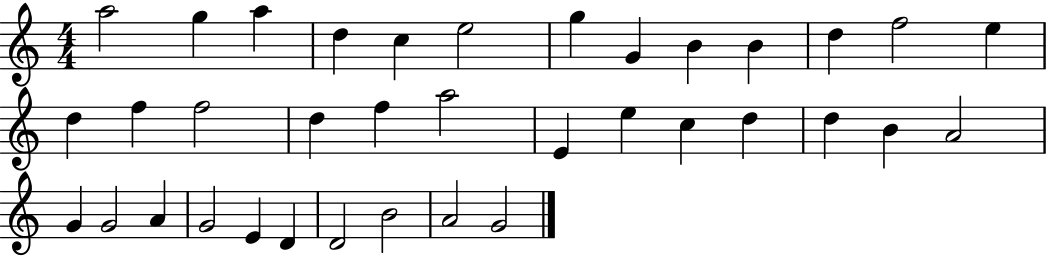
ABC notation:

X:1
T:
M:4/4
L:1/8
K:C
a4 g2 a2 | d2 c2 e4 | g2 G2 B2 B2 | d2 f4 e2 |
d2 f2 f4 | d2 f2 a4 | E2 e2 c2 d2 | d2 B2 A4 |
G2 G4 A2 | G4 E2 D2 | D4 B4 | A4 G4 |]